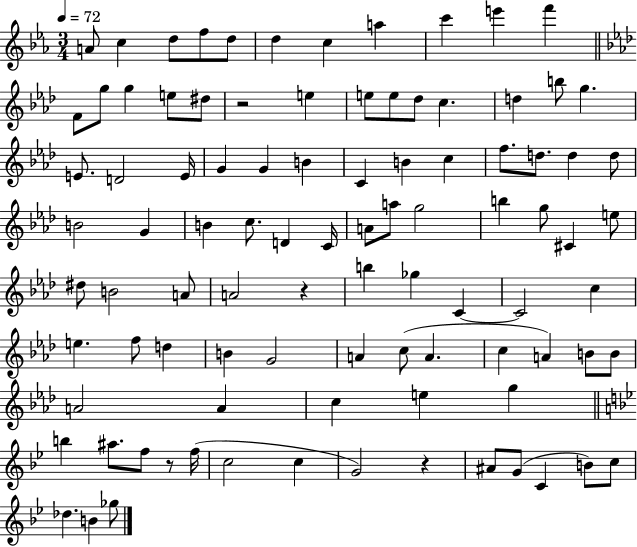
X:1
T:
M:3/4
L:1/8
Q:1/4=72
K:Eb
=A c2 d f d | d2 c2 =a2 | c'2 =e'2 f'2 ||
K:Ab
F g g2 =e ^d | z4 =e2 | =e =e d c3 | =d2 =b g3 |
=E3/2 =D4 =E/2 | G2 G2 =B2 | C2 =B2 c2 | f3/2 =d3/2 =d2 =d |
=B4 G2 | =B2 c3/2 =D2 C/2 | =A =a g4 | =b2 g ^C2 =e |
^d =B4 =A | =A4 z2 | =b2 _g2 C2- | C4 c2 |
=e3 f =d2 | =B2 G4 | =A2 (c =A3 | c2 =A2) =B =B |
=A4 =A2 | c2 =e2 g2 ||
K:Gm
=b2 ^a3/2 f z (f/2 | c4 c2 | G4) z2 | ^A (G C2 =B) c |
_d3 =B2 _g |]